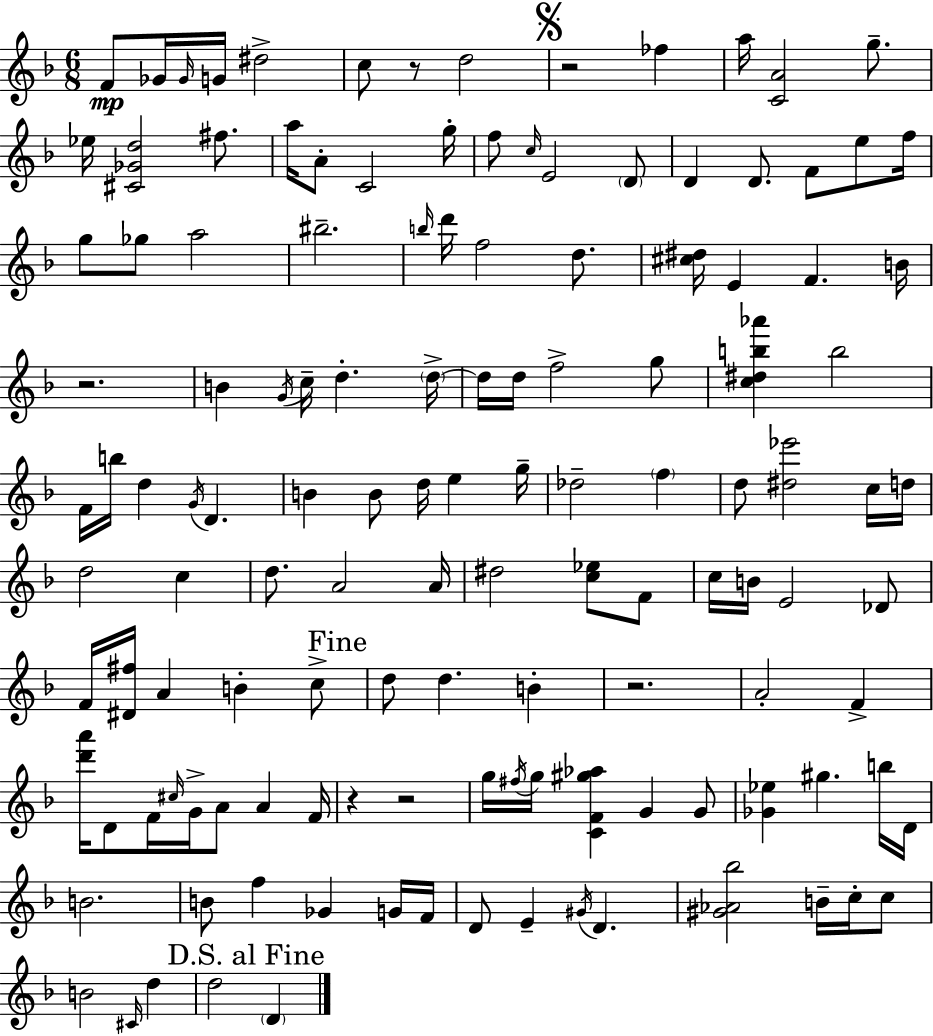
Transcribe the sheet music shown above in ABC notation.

X:1
T:
M:6/8
L:1/8
K:F
!mp!F _G/2 {_G/2} =G/2 !accent!^d4 | c z d4 !segno!| z4 _f2 | a/2 [CA]4 !tenuto!g3/2 |
_e/2 [^C_Gd]4 ^f3/2 | a/2 .A C4 .g/2 | f {c/2} E4 D | D2 D3/2 F e f/2 |
g _g a4 | !tenuto!^b6 | {=b/2} d'/2 f4 d3/2 | [^c^d]/2 E2 F3 =B/2 |
z6 | =B2 {/G/2} !tenuto!c/2 .d3 !accent!d/2- | d/2 d/2 !accent!f4 g | [c^d=b_a']2 =b4 |
F/2 =b/2 d2 {/G/2} D3 | =B2 =B d/2 e2 !tenuto!g/2 | !tenuto!_d4 f2 | d [^d_e']4 c/2 =d/2 |
d4 c2 | d3/2 A4 A/2 | ^d4 [c_e] F | c/2 =B/2 E4 _D |
F/2 [^D^f]/2 A2 .=B2 !accent!c "^Fine"| d d3 .=B2 | z6 | .A4 !accent!F2 |
[d'a']/2 D F/2 {^c/2} !accent!G/2 A A2 F/2 | z2 z4 | g/2 {/^f/2} g/2 [C=F^g_a]2 =G2 =G | [_G_e]2 ^g3 =b/2 D/2 |
=B6 | =B f2 _G2 =G/2 F/2 | D !tenuto!E2 {/^G/2} D3 | [^G_Ab]4 !tenuto!=B/2 .c/2 c |
=B4 {^C/2} d2 | d4 D2 "^D.S. al Fine"|]